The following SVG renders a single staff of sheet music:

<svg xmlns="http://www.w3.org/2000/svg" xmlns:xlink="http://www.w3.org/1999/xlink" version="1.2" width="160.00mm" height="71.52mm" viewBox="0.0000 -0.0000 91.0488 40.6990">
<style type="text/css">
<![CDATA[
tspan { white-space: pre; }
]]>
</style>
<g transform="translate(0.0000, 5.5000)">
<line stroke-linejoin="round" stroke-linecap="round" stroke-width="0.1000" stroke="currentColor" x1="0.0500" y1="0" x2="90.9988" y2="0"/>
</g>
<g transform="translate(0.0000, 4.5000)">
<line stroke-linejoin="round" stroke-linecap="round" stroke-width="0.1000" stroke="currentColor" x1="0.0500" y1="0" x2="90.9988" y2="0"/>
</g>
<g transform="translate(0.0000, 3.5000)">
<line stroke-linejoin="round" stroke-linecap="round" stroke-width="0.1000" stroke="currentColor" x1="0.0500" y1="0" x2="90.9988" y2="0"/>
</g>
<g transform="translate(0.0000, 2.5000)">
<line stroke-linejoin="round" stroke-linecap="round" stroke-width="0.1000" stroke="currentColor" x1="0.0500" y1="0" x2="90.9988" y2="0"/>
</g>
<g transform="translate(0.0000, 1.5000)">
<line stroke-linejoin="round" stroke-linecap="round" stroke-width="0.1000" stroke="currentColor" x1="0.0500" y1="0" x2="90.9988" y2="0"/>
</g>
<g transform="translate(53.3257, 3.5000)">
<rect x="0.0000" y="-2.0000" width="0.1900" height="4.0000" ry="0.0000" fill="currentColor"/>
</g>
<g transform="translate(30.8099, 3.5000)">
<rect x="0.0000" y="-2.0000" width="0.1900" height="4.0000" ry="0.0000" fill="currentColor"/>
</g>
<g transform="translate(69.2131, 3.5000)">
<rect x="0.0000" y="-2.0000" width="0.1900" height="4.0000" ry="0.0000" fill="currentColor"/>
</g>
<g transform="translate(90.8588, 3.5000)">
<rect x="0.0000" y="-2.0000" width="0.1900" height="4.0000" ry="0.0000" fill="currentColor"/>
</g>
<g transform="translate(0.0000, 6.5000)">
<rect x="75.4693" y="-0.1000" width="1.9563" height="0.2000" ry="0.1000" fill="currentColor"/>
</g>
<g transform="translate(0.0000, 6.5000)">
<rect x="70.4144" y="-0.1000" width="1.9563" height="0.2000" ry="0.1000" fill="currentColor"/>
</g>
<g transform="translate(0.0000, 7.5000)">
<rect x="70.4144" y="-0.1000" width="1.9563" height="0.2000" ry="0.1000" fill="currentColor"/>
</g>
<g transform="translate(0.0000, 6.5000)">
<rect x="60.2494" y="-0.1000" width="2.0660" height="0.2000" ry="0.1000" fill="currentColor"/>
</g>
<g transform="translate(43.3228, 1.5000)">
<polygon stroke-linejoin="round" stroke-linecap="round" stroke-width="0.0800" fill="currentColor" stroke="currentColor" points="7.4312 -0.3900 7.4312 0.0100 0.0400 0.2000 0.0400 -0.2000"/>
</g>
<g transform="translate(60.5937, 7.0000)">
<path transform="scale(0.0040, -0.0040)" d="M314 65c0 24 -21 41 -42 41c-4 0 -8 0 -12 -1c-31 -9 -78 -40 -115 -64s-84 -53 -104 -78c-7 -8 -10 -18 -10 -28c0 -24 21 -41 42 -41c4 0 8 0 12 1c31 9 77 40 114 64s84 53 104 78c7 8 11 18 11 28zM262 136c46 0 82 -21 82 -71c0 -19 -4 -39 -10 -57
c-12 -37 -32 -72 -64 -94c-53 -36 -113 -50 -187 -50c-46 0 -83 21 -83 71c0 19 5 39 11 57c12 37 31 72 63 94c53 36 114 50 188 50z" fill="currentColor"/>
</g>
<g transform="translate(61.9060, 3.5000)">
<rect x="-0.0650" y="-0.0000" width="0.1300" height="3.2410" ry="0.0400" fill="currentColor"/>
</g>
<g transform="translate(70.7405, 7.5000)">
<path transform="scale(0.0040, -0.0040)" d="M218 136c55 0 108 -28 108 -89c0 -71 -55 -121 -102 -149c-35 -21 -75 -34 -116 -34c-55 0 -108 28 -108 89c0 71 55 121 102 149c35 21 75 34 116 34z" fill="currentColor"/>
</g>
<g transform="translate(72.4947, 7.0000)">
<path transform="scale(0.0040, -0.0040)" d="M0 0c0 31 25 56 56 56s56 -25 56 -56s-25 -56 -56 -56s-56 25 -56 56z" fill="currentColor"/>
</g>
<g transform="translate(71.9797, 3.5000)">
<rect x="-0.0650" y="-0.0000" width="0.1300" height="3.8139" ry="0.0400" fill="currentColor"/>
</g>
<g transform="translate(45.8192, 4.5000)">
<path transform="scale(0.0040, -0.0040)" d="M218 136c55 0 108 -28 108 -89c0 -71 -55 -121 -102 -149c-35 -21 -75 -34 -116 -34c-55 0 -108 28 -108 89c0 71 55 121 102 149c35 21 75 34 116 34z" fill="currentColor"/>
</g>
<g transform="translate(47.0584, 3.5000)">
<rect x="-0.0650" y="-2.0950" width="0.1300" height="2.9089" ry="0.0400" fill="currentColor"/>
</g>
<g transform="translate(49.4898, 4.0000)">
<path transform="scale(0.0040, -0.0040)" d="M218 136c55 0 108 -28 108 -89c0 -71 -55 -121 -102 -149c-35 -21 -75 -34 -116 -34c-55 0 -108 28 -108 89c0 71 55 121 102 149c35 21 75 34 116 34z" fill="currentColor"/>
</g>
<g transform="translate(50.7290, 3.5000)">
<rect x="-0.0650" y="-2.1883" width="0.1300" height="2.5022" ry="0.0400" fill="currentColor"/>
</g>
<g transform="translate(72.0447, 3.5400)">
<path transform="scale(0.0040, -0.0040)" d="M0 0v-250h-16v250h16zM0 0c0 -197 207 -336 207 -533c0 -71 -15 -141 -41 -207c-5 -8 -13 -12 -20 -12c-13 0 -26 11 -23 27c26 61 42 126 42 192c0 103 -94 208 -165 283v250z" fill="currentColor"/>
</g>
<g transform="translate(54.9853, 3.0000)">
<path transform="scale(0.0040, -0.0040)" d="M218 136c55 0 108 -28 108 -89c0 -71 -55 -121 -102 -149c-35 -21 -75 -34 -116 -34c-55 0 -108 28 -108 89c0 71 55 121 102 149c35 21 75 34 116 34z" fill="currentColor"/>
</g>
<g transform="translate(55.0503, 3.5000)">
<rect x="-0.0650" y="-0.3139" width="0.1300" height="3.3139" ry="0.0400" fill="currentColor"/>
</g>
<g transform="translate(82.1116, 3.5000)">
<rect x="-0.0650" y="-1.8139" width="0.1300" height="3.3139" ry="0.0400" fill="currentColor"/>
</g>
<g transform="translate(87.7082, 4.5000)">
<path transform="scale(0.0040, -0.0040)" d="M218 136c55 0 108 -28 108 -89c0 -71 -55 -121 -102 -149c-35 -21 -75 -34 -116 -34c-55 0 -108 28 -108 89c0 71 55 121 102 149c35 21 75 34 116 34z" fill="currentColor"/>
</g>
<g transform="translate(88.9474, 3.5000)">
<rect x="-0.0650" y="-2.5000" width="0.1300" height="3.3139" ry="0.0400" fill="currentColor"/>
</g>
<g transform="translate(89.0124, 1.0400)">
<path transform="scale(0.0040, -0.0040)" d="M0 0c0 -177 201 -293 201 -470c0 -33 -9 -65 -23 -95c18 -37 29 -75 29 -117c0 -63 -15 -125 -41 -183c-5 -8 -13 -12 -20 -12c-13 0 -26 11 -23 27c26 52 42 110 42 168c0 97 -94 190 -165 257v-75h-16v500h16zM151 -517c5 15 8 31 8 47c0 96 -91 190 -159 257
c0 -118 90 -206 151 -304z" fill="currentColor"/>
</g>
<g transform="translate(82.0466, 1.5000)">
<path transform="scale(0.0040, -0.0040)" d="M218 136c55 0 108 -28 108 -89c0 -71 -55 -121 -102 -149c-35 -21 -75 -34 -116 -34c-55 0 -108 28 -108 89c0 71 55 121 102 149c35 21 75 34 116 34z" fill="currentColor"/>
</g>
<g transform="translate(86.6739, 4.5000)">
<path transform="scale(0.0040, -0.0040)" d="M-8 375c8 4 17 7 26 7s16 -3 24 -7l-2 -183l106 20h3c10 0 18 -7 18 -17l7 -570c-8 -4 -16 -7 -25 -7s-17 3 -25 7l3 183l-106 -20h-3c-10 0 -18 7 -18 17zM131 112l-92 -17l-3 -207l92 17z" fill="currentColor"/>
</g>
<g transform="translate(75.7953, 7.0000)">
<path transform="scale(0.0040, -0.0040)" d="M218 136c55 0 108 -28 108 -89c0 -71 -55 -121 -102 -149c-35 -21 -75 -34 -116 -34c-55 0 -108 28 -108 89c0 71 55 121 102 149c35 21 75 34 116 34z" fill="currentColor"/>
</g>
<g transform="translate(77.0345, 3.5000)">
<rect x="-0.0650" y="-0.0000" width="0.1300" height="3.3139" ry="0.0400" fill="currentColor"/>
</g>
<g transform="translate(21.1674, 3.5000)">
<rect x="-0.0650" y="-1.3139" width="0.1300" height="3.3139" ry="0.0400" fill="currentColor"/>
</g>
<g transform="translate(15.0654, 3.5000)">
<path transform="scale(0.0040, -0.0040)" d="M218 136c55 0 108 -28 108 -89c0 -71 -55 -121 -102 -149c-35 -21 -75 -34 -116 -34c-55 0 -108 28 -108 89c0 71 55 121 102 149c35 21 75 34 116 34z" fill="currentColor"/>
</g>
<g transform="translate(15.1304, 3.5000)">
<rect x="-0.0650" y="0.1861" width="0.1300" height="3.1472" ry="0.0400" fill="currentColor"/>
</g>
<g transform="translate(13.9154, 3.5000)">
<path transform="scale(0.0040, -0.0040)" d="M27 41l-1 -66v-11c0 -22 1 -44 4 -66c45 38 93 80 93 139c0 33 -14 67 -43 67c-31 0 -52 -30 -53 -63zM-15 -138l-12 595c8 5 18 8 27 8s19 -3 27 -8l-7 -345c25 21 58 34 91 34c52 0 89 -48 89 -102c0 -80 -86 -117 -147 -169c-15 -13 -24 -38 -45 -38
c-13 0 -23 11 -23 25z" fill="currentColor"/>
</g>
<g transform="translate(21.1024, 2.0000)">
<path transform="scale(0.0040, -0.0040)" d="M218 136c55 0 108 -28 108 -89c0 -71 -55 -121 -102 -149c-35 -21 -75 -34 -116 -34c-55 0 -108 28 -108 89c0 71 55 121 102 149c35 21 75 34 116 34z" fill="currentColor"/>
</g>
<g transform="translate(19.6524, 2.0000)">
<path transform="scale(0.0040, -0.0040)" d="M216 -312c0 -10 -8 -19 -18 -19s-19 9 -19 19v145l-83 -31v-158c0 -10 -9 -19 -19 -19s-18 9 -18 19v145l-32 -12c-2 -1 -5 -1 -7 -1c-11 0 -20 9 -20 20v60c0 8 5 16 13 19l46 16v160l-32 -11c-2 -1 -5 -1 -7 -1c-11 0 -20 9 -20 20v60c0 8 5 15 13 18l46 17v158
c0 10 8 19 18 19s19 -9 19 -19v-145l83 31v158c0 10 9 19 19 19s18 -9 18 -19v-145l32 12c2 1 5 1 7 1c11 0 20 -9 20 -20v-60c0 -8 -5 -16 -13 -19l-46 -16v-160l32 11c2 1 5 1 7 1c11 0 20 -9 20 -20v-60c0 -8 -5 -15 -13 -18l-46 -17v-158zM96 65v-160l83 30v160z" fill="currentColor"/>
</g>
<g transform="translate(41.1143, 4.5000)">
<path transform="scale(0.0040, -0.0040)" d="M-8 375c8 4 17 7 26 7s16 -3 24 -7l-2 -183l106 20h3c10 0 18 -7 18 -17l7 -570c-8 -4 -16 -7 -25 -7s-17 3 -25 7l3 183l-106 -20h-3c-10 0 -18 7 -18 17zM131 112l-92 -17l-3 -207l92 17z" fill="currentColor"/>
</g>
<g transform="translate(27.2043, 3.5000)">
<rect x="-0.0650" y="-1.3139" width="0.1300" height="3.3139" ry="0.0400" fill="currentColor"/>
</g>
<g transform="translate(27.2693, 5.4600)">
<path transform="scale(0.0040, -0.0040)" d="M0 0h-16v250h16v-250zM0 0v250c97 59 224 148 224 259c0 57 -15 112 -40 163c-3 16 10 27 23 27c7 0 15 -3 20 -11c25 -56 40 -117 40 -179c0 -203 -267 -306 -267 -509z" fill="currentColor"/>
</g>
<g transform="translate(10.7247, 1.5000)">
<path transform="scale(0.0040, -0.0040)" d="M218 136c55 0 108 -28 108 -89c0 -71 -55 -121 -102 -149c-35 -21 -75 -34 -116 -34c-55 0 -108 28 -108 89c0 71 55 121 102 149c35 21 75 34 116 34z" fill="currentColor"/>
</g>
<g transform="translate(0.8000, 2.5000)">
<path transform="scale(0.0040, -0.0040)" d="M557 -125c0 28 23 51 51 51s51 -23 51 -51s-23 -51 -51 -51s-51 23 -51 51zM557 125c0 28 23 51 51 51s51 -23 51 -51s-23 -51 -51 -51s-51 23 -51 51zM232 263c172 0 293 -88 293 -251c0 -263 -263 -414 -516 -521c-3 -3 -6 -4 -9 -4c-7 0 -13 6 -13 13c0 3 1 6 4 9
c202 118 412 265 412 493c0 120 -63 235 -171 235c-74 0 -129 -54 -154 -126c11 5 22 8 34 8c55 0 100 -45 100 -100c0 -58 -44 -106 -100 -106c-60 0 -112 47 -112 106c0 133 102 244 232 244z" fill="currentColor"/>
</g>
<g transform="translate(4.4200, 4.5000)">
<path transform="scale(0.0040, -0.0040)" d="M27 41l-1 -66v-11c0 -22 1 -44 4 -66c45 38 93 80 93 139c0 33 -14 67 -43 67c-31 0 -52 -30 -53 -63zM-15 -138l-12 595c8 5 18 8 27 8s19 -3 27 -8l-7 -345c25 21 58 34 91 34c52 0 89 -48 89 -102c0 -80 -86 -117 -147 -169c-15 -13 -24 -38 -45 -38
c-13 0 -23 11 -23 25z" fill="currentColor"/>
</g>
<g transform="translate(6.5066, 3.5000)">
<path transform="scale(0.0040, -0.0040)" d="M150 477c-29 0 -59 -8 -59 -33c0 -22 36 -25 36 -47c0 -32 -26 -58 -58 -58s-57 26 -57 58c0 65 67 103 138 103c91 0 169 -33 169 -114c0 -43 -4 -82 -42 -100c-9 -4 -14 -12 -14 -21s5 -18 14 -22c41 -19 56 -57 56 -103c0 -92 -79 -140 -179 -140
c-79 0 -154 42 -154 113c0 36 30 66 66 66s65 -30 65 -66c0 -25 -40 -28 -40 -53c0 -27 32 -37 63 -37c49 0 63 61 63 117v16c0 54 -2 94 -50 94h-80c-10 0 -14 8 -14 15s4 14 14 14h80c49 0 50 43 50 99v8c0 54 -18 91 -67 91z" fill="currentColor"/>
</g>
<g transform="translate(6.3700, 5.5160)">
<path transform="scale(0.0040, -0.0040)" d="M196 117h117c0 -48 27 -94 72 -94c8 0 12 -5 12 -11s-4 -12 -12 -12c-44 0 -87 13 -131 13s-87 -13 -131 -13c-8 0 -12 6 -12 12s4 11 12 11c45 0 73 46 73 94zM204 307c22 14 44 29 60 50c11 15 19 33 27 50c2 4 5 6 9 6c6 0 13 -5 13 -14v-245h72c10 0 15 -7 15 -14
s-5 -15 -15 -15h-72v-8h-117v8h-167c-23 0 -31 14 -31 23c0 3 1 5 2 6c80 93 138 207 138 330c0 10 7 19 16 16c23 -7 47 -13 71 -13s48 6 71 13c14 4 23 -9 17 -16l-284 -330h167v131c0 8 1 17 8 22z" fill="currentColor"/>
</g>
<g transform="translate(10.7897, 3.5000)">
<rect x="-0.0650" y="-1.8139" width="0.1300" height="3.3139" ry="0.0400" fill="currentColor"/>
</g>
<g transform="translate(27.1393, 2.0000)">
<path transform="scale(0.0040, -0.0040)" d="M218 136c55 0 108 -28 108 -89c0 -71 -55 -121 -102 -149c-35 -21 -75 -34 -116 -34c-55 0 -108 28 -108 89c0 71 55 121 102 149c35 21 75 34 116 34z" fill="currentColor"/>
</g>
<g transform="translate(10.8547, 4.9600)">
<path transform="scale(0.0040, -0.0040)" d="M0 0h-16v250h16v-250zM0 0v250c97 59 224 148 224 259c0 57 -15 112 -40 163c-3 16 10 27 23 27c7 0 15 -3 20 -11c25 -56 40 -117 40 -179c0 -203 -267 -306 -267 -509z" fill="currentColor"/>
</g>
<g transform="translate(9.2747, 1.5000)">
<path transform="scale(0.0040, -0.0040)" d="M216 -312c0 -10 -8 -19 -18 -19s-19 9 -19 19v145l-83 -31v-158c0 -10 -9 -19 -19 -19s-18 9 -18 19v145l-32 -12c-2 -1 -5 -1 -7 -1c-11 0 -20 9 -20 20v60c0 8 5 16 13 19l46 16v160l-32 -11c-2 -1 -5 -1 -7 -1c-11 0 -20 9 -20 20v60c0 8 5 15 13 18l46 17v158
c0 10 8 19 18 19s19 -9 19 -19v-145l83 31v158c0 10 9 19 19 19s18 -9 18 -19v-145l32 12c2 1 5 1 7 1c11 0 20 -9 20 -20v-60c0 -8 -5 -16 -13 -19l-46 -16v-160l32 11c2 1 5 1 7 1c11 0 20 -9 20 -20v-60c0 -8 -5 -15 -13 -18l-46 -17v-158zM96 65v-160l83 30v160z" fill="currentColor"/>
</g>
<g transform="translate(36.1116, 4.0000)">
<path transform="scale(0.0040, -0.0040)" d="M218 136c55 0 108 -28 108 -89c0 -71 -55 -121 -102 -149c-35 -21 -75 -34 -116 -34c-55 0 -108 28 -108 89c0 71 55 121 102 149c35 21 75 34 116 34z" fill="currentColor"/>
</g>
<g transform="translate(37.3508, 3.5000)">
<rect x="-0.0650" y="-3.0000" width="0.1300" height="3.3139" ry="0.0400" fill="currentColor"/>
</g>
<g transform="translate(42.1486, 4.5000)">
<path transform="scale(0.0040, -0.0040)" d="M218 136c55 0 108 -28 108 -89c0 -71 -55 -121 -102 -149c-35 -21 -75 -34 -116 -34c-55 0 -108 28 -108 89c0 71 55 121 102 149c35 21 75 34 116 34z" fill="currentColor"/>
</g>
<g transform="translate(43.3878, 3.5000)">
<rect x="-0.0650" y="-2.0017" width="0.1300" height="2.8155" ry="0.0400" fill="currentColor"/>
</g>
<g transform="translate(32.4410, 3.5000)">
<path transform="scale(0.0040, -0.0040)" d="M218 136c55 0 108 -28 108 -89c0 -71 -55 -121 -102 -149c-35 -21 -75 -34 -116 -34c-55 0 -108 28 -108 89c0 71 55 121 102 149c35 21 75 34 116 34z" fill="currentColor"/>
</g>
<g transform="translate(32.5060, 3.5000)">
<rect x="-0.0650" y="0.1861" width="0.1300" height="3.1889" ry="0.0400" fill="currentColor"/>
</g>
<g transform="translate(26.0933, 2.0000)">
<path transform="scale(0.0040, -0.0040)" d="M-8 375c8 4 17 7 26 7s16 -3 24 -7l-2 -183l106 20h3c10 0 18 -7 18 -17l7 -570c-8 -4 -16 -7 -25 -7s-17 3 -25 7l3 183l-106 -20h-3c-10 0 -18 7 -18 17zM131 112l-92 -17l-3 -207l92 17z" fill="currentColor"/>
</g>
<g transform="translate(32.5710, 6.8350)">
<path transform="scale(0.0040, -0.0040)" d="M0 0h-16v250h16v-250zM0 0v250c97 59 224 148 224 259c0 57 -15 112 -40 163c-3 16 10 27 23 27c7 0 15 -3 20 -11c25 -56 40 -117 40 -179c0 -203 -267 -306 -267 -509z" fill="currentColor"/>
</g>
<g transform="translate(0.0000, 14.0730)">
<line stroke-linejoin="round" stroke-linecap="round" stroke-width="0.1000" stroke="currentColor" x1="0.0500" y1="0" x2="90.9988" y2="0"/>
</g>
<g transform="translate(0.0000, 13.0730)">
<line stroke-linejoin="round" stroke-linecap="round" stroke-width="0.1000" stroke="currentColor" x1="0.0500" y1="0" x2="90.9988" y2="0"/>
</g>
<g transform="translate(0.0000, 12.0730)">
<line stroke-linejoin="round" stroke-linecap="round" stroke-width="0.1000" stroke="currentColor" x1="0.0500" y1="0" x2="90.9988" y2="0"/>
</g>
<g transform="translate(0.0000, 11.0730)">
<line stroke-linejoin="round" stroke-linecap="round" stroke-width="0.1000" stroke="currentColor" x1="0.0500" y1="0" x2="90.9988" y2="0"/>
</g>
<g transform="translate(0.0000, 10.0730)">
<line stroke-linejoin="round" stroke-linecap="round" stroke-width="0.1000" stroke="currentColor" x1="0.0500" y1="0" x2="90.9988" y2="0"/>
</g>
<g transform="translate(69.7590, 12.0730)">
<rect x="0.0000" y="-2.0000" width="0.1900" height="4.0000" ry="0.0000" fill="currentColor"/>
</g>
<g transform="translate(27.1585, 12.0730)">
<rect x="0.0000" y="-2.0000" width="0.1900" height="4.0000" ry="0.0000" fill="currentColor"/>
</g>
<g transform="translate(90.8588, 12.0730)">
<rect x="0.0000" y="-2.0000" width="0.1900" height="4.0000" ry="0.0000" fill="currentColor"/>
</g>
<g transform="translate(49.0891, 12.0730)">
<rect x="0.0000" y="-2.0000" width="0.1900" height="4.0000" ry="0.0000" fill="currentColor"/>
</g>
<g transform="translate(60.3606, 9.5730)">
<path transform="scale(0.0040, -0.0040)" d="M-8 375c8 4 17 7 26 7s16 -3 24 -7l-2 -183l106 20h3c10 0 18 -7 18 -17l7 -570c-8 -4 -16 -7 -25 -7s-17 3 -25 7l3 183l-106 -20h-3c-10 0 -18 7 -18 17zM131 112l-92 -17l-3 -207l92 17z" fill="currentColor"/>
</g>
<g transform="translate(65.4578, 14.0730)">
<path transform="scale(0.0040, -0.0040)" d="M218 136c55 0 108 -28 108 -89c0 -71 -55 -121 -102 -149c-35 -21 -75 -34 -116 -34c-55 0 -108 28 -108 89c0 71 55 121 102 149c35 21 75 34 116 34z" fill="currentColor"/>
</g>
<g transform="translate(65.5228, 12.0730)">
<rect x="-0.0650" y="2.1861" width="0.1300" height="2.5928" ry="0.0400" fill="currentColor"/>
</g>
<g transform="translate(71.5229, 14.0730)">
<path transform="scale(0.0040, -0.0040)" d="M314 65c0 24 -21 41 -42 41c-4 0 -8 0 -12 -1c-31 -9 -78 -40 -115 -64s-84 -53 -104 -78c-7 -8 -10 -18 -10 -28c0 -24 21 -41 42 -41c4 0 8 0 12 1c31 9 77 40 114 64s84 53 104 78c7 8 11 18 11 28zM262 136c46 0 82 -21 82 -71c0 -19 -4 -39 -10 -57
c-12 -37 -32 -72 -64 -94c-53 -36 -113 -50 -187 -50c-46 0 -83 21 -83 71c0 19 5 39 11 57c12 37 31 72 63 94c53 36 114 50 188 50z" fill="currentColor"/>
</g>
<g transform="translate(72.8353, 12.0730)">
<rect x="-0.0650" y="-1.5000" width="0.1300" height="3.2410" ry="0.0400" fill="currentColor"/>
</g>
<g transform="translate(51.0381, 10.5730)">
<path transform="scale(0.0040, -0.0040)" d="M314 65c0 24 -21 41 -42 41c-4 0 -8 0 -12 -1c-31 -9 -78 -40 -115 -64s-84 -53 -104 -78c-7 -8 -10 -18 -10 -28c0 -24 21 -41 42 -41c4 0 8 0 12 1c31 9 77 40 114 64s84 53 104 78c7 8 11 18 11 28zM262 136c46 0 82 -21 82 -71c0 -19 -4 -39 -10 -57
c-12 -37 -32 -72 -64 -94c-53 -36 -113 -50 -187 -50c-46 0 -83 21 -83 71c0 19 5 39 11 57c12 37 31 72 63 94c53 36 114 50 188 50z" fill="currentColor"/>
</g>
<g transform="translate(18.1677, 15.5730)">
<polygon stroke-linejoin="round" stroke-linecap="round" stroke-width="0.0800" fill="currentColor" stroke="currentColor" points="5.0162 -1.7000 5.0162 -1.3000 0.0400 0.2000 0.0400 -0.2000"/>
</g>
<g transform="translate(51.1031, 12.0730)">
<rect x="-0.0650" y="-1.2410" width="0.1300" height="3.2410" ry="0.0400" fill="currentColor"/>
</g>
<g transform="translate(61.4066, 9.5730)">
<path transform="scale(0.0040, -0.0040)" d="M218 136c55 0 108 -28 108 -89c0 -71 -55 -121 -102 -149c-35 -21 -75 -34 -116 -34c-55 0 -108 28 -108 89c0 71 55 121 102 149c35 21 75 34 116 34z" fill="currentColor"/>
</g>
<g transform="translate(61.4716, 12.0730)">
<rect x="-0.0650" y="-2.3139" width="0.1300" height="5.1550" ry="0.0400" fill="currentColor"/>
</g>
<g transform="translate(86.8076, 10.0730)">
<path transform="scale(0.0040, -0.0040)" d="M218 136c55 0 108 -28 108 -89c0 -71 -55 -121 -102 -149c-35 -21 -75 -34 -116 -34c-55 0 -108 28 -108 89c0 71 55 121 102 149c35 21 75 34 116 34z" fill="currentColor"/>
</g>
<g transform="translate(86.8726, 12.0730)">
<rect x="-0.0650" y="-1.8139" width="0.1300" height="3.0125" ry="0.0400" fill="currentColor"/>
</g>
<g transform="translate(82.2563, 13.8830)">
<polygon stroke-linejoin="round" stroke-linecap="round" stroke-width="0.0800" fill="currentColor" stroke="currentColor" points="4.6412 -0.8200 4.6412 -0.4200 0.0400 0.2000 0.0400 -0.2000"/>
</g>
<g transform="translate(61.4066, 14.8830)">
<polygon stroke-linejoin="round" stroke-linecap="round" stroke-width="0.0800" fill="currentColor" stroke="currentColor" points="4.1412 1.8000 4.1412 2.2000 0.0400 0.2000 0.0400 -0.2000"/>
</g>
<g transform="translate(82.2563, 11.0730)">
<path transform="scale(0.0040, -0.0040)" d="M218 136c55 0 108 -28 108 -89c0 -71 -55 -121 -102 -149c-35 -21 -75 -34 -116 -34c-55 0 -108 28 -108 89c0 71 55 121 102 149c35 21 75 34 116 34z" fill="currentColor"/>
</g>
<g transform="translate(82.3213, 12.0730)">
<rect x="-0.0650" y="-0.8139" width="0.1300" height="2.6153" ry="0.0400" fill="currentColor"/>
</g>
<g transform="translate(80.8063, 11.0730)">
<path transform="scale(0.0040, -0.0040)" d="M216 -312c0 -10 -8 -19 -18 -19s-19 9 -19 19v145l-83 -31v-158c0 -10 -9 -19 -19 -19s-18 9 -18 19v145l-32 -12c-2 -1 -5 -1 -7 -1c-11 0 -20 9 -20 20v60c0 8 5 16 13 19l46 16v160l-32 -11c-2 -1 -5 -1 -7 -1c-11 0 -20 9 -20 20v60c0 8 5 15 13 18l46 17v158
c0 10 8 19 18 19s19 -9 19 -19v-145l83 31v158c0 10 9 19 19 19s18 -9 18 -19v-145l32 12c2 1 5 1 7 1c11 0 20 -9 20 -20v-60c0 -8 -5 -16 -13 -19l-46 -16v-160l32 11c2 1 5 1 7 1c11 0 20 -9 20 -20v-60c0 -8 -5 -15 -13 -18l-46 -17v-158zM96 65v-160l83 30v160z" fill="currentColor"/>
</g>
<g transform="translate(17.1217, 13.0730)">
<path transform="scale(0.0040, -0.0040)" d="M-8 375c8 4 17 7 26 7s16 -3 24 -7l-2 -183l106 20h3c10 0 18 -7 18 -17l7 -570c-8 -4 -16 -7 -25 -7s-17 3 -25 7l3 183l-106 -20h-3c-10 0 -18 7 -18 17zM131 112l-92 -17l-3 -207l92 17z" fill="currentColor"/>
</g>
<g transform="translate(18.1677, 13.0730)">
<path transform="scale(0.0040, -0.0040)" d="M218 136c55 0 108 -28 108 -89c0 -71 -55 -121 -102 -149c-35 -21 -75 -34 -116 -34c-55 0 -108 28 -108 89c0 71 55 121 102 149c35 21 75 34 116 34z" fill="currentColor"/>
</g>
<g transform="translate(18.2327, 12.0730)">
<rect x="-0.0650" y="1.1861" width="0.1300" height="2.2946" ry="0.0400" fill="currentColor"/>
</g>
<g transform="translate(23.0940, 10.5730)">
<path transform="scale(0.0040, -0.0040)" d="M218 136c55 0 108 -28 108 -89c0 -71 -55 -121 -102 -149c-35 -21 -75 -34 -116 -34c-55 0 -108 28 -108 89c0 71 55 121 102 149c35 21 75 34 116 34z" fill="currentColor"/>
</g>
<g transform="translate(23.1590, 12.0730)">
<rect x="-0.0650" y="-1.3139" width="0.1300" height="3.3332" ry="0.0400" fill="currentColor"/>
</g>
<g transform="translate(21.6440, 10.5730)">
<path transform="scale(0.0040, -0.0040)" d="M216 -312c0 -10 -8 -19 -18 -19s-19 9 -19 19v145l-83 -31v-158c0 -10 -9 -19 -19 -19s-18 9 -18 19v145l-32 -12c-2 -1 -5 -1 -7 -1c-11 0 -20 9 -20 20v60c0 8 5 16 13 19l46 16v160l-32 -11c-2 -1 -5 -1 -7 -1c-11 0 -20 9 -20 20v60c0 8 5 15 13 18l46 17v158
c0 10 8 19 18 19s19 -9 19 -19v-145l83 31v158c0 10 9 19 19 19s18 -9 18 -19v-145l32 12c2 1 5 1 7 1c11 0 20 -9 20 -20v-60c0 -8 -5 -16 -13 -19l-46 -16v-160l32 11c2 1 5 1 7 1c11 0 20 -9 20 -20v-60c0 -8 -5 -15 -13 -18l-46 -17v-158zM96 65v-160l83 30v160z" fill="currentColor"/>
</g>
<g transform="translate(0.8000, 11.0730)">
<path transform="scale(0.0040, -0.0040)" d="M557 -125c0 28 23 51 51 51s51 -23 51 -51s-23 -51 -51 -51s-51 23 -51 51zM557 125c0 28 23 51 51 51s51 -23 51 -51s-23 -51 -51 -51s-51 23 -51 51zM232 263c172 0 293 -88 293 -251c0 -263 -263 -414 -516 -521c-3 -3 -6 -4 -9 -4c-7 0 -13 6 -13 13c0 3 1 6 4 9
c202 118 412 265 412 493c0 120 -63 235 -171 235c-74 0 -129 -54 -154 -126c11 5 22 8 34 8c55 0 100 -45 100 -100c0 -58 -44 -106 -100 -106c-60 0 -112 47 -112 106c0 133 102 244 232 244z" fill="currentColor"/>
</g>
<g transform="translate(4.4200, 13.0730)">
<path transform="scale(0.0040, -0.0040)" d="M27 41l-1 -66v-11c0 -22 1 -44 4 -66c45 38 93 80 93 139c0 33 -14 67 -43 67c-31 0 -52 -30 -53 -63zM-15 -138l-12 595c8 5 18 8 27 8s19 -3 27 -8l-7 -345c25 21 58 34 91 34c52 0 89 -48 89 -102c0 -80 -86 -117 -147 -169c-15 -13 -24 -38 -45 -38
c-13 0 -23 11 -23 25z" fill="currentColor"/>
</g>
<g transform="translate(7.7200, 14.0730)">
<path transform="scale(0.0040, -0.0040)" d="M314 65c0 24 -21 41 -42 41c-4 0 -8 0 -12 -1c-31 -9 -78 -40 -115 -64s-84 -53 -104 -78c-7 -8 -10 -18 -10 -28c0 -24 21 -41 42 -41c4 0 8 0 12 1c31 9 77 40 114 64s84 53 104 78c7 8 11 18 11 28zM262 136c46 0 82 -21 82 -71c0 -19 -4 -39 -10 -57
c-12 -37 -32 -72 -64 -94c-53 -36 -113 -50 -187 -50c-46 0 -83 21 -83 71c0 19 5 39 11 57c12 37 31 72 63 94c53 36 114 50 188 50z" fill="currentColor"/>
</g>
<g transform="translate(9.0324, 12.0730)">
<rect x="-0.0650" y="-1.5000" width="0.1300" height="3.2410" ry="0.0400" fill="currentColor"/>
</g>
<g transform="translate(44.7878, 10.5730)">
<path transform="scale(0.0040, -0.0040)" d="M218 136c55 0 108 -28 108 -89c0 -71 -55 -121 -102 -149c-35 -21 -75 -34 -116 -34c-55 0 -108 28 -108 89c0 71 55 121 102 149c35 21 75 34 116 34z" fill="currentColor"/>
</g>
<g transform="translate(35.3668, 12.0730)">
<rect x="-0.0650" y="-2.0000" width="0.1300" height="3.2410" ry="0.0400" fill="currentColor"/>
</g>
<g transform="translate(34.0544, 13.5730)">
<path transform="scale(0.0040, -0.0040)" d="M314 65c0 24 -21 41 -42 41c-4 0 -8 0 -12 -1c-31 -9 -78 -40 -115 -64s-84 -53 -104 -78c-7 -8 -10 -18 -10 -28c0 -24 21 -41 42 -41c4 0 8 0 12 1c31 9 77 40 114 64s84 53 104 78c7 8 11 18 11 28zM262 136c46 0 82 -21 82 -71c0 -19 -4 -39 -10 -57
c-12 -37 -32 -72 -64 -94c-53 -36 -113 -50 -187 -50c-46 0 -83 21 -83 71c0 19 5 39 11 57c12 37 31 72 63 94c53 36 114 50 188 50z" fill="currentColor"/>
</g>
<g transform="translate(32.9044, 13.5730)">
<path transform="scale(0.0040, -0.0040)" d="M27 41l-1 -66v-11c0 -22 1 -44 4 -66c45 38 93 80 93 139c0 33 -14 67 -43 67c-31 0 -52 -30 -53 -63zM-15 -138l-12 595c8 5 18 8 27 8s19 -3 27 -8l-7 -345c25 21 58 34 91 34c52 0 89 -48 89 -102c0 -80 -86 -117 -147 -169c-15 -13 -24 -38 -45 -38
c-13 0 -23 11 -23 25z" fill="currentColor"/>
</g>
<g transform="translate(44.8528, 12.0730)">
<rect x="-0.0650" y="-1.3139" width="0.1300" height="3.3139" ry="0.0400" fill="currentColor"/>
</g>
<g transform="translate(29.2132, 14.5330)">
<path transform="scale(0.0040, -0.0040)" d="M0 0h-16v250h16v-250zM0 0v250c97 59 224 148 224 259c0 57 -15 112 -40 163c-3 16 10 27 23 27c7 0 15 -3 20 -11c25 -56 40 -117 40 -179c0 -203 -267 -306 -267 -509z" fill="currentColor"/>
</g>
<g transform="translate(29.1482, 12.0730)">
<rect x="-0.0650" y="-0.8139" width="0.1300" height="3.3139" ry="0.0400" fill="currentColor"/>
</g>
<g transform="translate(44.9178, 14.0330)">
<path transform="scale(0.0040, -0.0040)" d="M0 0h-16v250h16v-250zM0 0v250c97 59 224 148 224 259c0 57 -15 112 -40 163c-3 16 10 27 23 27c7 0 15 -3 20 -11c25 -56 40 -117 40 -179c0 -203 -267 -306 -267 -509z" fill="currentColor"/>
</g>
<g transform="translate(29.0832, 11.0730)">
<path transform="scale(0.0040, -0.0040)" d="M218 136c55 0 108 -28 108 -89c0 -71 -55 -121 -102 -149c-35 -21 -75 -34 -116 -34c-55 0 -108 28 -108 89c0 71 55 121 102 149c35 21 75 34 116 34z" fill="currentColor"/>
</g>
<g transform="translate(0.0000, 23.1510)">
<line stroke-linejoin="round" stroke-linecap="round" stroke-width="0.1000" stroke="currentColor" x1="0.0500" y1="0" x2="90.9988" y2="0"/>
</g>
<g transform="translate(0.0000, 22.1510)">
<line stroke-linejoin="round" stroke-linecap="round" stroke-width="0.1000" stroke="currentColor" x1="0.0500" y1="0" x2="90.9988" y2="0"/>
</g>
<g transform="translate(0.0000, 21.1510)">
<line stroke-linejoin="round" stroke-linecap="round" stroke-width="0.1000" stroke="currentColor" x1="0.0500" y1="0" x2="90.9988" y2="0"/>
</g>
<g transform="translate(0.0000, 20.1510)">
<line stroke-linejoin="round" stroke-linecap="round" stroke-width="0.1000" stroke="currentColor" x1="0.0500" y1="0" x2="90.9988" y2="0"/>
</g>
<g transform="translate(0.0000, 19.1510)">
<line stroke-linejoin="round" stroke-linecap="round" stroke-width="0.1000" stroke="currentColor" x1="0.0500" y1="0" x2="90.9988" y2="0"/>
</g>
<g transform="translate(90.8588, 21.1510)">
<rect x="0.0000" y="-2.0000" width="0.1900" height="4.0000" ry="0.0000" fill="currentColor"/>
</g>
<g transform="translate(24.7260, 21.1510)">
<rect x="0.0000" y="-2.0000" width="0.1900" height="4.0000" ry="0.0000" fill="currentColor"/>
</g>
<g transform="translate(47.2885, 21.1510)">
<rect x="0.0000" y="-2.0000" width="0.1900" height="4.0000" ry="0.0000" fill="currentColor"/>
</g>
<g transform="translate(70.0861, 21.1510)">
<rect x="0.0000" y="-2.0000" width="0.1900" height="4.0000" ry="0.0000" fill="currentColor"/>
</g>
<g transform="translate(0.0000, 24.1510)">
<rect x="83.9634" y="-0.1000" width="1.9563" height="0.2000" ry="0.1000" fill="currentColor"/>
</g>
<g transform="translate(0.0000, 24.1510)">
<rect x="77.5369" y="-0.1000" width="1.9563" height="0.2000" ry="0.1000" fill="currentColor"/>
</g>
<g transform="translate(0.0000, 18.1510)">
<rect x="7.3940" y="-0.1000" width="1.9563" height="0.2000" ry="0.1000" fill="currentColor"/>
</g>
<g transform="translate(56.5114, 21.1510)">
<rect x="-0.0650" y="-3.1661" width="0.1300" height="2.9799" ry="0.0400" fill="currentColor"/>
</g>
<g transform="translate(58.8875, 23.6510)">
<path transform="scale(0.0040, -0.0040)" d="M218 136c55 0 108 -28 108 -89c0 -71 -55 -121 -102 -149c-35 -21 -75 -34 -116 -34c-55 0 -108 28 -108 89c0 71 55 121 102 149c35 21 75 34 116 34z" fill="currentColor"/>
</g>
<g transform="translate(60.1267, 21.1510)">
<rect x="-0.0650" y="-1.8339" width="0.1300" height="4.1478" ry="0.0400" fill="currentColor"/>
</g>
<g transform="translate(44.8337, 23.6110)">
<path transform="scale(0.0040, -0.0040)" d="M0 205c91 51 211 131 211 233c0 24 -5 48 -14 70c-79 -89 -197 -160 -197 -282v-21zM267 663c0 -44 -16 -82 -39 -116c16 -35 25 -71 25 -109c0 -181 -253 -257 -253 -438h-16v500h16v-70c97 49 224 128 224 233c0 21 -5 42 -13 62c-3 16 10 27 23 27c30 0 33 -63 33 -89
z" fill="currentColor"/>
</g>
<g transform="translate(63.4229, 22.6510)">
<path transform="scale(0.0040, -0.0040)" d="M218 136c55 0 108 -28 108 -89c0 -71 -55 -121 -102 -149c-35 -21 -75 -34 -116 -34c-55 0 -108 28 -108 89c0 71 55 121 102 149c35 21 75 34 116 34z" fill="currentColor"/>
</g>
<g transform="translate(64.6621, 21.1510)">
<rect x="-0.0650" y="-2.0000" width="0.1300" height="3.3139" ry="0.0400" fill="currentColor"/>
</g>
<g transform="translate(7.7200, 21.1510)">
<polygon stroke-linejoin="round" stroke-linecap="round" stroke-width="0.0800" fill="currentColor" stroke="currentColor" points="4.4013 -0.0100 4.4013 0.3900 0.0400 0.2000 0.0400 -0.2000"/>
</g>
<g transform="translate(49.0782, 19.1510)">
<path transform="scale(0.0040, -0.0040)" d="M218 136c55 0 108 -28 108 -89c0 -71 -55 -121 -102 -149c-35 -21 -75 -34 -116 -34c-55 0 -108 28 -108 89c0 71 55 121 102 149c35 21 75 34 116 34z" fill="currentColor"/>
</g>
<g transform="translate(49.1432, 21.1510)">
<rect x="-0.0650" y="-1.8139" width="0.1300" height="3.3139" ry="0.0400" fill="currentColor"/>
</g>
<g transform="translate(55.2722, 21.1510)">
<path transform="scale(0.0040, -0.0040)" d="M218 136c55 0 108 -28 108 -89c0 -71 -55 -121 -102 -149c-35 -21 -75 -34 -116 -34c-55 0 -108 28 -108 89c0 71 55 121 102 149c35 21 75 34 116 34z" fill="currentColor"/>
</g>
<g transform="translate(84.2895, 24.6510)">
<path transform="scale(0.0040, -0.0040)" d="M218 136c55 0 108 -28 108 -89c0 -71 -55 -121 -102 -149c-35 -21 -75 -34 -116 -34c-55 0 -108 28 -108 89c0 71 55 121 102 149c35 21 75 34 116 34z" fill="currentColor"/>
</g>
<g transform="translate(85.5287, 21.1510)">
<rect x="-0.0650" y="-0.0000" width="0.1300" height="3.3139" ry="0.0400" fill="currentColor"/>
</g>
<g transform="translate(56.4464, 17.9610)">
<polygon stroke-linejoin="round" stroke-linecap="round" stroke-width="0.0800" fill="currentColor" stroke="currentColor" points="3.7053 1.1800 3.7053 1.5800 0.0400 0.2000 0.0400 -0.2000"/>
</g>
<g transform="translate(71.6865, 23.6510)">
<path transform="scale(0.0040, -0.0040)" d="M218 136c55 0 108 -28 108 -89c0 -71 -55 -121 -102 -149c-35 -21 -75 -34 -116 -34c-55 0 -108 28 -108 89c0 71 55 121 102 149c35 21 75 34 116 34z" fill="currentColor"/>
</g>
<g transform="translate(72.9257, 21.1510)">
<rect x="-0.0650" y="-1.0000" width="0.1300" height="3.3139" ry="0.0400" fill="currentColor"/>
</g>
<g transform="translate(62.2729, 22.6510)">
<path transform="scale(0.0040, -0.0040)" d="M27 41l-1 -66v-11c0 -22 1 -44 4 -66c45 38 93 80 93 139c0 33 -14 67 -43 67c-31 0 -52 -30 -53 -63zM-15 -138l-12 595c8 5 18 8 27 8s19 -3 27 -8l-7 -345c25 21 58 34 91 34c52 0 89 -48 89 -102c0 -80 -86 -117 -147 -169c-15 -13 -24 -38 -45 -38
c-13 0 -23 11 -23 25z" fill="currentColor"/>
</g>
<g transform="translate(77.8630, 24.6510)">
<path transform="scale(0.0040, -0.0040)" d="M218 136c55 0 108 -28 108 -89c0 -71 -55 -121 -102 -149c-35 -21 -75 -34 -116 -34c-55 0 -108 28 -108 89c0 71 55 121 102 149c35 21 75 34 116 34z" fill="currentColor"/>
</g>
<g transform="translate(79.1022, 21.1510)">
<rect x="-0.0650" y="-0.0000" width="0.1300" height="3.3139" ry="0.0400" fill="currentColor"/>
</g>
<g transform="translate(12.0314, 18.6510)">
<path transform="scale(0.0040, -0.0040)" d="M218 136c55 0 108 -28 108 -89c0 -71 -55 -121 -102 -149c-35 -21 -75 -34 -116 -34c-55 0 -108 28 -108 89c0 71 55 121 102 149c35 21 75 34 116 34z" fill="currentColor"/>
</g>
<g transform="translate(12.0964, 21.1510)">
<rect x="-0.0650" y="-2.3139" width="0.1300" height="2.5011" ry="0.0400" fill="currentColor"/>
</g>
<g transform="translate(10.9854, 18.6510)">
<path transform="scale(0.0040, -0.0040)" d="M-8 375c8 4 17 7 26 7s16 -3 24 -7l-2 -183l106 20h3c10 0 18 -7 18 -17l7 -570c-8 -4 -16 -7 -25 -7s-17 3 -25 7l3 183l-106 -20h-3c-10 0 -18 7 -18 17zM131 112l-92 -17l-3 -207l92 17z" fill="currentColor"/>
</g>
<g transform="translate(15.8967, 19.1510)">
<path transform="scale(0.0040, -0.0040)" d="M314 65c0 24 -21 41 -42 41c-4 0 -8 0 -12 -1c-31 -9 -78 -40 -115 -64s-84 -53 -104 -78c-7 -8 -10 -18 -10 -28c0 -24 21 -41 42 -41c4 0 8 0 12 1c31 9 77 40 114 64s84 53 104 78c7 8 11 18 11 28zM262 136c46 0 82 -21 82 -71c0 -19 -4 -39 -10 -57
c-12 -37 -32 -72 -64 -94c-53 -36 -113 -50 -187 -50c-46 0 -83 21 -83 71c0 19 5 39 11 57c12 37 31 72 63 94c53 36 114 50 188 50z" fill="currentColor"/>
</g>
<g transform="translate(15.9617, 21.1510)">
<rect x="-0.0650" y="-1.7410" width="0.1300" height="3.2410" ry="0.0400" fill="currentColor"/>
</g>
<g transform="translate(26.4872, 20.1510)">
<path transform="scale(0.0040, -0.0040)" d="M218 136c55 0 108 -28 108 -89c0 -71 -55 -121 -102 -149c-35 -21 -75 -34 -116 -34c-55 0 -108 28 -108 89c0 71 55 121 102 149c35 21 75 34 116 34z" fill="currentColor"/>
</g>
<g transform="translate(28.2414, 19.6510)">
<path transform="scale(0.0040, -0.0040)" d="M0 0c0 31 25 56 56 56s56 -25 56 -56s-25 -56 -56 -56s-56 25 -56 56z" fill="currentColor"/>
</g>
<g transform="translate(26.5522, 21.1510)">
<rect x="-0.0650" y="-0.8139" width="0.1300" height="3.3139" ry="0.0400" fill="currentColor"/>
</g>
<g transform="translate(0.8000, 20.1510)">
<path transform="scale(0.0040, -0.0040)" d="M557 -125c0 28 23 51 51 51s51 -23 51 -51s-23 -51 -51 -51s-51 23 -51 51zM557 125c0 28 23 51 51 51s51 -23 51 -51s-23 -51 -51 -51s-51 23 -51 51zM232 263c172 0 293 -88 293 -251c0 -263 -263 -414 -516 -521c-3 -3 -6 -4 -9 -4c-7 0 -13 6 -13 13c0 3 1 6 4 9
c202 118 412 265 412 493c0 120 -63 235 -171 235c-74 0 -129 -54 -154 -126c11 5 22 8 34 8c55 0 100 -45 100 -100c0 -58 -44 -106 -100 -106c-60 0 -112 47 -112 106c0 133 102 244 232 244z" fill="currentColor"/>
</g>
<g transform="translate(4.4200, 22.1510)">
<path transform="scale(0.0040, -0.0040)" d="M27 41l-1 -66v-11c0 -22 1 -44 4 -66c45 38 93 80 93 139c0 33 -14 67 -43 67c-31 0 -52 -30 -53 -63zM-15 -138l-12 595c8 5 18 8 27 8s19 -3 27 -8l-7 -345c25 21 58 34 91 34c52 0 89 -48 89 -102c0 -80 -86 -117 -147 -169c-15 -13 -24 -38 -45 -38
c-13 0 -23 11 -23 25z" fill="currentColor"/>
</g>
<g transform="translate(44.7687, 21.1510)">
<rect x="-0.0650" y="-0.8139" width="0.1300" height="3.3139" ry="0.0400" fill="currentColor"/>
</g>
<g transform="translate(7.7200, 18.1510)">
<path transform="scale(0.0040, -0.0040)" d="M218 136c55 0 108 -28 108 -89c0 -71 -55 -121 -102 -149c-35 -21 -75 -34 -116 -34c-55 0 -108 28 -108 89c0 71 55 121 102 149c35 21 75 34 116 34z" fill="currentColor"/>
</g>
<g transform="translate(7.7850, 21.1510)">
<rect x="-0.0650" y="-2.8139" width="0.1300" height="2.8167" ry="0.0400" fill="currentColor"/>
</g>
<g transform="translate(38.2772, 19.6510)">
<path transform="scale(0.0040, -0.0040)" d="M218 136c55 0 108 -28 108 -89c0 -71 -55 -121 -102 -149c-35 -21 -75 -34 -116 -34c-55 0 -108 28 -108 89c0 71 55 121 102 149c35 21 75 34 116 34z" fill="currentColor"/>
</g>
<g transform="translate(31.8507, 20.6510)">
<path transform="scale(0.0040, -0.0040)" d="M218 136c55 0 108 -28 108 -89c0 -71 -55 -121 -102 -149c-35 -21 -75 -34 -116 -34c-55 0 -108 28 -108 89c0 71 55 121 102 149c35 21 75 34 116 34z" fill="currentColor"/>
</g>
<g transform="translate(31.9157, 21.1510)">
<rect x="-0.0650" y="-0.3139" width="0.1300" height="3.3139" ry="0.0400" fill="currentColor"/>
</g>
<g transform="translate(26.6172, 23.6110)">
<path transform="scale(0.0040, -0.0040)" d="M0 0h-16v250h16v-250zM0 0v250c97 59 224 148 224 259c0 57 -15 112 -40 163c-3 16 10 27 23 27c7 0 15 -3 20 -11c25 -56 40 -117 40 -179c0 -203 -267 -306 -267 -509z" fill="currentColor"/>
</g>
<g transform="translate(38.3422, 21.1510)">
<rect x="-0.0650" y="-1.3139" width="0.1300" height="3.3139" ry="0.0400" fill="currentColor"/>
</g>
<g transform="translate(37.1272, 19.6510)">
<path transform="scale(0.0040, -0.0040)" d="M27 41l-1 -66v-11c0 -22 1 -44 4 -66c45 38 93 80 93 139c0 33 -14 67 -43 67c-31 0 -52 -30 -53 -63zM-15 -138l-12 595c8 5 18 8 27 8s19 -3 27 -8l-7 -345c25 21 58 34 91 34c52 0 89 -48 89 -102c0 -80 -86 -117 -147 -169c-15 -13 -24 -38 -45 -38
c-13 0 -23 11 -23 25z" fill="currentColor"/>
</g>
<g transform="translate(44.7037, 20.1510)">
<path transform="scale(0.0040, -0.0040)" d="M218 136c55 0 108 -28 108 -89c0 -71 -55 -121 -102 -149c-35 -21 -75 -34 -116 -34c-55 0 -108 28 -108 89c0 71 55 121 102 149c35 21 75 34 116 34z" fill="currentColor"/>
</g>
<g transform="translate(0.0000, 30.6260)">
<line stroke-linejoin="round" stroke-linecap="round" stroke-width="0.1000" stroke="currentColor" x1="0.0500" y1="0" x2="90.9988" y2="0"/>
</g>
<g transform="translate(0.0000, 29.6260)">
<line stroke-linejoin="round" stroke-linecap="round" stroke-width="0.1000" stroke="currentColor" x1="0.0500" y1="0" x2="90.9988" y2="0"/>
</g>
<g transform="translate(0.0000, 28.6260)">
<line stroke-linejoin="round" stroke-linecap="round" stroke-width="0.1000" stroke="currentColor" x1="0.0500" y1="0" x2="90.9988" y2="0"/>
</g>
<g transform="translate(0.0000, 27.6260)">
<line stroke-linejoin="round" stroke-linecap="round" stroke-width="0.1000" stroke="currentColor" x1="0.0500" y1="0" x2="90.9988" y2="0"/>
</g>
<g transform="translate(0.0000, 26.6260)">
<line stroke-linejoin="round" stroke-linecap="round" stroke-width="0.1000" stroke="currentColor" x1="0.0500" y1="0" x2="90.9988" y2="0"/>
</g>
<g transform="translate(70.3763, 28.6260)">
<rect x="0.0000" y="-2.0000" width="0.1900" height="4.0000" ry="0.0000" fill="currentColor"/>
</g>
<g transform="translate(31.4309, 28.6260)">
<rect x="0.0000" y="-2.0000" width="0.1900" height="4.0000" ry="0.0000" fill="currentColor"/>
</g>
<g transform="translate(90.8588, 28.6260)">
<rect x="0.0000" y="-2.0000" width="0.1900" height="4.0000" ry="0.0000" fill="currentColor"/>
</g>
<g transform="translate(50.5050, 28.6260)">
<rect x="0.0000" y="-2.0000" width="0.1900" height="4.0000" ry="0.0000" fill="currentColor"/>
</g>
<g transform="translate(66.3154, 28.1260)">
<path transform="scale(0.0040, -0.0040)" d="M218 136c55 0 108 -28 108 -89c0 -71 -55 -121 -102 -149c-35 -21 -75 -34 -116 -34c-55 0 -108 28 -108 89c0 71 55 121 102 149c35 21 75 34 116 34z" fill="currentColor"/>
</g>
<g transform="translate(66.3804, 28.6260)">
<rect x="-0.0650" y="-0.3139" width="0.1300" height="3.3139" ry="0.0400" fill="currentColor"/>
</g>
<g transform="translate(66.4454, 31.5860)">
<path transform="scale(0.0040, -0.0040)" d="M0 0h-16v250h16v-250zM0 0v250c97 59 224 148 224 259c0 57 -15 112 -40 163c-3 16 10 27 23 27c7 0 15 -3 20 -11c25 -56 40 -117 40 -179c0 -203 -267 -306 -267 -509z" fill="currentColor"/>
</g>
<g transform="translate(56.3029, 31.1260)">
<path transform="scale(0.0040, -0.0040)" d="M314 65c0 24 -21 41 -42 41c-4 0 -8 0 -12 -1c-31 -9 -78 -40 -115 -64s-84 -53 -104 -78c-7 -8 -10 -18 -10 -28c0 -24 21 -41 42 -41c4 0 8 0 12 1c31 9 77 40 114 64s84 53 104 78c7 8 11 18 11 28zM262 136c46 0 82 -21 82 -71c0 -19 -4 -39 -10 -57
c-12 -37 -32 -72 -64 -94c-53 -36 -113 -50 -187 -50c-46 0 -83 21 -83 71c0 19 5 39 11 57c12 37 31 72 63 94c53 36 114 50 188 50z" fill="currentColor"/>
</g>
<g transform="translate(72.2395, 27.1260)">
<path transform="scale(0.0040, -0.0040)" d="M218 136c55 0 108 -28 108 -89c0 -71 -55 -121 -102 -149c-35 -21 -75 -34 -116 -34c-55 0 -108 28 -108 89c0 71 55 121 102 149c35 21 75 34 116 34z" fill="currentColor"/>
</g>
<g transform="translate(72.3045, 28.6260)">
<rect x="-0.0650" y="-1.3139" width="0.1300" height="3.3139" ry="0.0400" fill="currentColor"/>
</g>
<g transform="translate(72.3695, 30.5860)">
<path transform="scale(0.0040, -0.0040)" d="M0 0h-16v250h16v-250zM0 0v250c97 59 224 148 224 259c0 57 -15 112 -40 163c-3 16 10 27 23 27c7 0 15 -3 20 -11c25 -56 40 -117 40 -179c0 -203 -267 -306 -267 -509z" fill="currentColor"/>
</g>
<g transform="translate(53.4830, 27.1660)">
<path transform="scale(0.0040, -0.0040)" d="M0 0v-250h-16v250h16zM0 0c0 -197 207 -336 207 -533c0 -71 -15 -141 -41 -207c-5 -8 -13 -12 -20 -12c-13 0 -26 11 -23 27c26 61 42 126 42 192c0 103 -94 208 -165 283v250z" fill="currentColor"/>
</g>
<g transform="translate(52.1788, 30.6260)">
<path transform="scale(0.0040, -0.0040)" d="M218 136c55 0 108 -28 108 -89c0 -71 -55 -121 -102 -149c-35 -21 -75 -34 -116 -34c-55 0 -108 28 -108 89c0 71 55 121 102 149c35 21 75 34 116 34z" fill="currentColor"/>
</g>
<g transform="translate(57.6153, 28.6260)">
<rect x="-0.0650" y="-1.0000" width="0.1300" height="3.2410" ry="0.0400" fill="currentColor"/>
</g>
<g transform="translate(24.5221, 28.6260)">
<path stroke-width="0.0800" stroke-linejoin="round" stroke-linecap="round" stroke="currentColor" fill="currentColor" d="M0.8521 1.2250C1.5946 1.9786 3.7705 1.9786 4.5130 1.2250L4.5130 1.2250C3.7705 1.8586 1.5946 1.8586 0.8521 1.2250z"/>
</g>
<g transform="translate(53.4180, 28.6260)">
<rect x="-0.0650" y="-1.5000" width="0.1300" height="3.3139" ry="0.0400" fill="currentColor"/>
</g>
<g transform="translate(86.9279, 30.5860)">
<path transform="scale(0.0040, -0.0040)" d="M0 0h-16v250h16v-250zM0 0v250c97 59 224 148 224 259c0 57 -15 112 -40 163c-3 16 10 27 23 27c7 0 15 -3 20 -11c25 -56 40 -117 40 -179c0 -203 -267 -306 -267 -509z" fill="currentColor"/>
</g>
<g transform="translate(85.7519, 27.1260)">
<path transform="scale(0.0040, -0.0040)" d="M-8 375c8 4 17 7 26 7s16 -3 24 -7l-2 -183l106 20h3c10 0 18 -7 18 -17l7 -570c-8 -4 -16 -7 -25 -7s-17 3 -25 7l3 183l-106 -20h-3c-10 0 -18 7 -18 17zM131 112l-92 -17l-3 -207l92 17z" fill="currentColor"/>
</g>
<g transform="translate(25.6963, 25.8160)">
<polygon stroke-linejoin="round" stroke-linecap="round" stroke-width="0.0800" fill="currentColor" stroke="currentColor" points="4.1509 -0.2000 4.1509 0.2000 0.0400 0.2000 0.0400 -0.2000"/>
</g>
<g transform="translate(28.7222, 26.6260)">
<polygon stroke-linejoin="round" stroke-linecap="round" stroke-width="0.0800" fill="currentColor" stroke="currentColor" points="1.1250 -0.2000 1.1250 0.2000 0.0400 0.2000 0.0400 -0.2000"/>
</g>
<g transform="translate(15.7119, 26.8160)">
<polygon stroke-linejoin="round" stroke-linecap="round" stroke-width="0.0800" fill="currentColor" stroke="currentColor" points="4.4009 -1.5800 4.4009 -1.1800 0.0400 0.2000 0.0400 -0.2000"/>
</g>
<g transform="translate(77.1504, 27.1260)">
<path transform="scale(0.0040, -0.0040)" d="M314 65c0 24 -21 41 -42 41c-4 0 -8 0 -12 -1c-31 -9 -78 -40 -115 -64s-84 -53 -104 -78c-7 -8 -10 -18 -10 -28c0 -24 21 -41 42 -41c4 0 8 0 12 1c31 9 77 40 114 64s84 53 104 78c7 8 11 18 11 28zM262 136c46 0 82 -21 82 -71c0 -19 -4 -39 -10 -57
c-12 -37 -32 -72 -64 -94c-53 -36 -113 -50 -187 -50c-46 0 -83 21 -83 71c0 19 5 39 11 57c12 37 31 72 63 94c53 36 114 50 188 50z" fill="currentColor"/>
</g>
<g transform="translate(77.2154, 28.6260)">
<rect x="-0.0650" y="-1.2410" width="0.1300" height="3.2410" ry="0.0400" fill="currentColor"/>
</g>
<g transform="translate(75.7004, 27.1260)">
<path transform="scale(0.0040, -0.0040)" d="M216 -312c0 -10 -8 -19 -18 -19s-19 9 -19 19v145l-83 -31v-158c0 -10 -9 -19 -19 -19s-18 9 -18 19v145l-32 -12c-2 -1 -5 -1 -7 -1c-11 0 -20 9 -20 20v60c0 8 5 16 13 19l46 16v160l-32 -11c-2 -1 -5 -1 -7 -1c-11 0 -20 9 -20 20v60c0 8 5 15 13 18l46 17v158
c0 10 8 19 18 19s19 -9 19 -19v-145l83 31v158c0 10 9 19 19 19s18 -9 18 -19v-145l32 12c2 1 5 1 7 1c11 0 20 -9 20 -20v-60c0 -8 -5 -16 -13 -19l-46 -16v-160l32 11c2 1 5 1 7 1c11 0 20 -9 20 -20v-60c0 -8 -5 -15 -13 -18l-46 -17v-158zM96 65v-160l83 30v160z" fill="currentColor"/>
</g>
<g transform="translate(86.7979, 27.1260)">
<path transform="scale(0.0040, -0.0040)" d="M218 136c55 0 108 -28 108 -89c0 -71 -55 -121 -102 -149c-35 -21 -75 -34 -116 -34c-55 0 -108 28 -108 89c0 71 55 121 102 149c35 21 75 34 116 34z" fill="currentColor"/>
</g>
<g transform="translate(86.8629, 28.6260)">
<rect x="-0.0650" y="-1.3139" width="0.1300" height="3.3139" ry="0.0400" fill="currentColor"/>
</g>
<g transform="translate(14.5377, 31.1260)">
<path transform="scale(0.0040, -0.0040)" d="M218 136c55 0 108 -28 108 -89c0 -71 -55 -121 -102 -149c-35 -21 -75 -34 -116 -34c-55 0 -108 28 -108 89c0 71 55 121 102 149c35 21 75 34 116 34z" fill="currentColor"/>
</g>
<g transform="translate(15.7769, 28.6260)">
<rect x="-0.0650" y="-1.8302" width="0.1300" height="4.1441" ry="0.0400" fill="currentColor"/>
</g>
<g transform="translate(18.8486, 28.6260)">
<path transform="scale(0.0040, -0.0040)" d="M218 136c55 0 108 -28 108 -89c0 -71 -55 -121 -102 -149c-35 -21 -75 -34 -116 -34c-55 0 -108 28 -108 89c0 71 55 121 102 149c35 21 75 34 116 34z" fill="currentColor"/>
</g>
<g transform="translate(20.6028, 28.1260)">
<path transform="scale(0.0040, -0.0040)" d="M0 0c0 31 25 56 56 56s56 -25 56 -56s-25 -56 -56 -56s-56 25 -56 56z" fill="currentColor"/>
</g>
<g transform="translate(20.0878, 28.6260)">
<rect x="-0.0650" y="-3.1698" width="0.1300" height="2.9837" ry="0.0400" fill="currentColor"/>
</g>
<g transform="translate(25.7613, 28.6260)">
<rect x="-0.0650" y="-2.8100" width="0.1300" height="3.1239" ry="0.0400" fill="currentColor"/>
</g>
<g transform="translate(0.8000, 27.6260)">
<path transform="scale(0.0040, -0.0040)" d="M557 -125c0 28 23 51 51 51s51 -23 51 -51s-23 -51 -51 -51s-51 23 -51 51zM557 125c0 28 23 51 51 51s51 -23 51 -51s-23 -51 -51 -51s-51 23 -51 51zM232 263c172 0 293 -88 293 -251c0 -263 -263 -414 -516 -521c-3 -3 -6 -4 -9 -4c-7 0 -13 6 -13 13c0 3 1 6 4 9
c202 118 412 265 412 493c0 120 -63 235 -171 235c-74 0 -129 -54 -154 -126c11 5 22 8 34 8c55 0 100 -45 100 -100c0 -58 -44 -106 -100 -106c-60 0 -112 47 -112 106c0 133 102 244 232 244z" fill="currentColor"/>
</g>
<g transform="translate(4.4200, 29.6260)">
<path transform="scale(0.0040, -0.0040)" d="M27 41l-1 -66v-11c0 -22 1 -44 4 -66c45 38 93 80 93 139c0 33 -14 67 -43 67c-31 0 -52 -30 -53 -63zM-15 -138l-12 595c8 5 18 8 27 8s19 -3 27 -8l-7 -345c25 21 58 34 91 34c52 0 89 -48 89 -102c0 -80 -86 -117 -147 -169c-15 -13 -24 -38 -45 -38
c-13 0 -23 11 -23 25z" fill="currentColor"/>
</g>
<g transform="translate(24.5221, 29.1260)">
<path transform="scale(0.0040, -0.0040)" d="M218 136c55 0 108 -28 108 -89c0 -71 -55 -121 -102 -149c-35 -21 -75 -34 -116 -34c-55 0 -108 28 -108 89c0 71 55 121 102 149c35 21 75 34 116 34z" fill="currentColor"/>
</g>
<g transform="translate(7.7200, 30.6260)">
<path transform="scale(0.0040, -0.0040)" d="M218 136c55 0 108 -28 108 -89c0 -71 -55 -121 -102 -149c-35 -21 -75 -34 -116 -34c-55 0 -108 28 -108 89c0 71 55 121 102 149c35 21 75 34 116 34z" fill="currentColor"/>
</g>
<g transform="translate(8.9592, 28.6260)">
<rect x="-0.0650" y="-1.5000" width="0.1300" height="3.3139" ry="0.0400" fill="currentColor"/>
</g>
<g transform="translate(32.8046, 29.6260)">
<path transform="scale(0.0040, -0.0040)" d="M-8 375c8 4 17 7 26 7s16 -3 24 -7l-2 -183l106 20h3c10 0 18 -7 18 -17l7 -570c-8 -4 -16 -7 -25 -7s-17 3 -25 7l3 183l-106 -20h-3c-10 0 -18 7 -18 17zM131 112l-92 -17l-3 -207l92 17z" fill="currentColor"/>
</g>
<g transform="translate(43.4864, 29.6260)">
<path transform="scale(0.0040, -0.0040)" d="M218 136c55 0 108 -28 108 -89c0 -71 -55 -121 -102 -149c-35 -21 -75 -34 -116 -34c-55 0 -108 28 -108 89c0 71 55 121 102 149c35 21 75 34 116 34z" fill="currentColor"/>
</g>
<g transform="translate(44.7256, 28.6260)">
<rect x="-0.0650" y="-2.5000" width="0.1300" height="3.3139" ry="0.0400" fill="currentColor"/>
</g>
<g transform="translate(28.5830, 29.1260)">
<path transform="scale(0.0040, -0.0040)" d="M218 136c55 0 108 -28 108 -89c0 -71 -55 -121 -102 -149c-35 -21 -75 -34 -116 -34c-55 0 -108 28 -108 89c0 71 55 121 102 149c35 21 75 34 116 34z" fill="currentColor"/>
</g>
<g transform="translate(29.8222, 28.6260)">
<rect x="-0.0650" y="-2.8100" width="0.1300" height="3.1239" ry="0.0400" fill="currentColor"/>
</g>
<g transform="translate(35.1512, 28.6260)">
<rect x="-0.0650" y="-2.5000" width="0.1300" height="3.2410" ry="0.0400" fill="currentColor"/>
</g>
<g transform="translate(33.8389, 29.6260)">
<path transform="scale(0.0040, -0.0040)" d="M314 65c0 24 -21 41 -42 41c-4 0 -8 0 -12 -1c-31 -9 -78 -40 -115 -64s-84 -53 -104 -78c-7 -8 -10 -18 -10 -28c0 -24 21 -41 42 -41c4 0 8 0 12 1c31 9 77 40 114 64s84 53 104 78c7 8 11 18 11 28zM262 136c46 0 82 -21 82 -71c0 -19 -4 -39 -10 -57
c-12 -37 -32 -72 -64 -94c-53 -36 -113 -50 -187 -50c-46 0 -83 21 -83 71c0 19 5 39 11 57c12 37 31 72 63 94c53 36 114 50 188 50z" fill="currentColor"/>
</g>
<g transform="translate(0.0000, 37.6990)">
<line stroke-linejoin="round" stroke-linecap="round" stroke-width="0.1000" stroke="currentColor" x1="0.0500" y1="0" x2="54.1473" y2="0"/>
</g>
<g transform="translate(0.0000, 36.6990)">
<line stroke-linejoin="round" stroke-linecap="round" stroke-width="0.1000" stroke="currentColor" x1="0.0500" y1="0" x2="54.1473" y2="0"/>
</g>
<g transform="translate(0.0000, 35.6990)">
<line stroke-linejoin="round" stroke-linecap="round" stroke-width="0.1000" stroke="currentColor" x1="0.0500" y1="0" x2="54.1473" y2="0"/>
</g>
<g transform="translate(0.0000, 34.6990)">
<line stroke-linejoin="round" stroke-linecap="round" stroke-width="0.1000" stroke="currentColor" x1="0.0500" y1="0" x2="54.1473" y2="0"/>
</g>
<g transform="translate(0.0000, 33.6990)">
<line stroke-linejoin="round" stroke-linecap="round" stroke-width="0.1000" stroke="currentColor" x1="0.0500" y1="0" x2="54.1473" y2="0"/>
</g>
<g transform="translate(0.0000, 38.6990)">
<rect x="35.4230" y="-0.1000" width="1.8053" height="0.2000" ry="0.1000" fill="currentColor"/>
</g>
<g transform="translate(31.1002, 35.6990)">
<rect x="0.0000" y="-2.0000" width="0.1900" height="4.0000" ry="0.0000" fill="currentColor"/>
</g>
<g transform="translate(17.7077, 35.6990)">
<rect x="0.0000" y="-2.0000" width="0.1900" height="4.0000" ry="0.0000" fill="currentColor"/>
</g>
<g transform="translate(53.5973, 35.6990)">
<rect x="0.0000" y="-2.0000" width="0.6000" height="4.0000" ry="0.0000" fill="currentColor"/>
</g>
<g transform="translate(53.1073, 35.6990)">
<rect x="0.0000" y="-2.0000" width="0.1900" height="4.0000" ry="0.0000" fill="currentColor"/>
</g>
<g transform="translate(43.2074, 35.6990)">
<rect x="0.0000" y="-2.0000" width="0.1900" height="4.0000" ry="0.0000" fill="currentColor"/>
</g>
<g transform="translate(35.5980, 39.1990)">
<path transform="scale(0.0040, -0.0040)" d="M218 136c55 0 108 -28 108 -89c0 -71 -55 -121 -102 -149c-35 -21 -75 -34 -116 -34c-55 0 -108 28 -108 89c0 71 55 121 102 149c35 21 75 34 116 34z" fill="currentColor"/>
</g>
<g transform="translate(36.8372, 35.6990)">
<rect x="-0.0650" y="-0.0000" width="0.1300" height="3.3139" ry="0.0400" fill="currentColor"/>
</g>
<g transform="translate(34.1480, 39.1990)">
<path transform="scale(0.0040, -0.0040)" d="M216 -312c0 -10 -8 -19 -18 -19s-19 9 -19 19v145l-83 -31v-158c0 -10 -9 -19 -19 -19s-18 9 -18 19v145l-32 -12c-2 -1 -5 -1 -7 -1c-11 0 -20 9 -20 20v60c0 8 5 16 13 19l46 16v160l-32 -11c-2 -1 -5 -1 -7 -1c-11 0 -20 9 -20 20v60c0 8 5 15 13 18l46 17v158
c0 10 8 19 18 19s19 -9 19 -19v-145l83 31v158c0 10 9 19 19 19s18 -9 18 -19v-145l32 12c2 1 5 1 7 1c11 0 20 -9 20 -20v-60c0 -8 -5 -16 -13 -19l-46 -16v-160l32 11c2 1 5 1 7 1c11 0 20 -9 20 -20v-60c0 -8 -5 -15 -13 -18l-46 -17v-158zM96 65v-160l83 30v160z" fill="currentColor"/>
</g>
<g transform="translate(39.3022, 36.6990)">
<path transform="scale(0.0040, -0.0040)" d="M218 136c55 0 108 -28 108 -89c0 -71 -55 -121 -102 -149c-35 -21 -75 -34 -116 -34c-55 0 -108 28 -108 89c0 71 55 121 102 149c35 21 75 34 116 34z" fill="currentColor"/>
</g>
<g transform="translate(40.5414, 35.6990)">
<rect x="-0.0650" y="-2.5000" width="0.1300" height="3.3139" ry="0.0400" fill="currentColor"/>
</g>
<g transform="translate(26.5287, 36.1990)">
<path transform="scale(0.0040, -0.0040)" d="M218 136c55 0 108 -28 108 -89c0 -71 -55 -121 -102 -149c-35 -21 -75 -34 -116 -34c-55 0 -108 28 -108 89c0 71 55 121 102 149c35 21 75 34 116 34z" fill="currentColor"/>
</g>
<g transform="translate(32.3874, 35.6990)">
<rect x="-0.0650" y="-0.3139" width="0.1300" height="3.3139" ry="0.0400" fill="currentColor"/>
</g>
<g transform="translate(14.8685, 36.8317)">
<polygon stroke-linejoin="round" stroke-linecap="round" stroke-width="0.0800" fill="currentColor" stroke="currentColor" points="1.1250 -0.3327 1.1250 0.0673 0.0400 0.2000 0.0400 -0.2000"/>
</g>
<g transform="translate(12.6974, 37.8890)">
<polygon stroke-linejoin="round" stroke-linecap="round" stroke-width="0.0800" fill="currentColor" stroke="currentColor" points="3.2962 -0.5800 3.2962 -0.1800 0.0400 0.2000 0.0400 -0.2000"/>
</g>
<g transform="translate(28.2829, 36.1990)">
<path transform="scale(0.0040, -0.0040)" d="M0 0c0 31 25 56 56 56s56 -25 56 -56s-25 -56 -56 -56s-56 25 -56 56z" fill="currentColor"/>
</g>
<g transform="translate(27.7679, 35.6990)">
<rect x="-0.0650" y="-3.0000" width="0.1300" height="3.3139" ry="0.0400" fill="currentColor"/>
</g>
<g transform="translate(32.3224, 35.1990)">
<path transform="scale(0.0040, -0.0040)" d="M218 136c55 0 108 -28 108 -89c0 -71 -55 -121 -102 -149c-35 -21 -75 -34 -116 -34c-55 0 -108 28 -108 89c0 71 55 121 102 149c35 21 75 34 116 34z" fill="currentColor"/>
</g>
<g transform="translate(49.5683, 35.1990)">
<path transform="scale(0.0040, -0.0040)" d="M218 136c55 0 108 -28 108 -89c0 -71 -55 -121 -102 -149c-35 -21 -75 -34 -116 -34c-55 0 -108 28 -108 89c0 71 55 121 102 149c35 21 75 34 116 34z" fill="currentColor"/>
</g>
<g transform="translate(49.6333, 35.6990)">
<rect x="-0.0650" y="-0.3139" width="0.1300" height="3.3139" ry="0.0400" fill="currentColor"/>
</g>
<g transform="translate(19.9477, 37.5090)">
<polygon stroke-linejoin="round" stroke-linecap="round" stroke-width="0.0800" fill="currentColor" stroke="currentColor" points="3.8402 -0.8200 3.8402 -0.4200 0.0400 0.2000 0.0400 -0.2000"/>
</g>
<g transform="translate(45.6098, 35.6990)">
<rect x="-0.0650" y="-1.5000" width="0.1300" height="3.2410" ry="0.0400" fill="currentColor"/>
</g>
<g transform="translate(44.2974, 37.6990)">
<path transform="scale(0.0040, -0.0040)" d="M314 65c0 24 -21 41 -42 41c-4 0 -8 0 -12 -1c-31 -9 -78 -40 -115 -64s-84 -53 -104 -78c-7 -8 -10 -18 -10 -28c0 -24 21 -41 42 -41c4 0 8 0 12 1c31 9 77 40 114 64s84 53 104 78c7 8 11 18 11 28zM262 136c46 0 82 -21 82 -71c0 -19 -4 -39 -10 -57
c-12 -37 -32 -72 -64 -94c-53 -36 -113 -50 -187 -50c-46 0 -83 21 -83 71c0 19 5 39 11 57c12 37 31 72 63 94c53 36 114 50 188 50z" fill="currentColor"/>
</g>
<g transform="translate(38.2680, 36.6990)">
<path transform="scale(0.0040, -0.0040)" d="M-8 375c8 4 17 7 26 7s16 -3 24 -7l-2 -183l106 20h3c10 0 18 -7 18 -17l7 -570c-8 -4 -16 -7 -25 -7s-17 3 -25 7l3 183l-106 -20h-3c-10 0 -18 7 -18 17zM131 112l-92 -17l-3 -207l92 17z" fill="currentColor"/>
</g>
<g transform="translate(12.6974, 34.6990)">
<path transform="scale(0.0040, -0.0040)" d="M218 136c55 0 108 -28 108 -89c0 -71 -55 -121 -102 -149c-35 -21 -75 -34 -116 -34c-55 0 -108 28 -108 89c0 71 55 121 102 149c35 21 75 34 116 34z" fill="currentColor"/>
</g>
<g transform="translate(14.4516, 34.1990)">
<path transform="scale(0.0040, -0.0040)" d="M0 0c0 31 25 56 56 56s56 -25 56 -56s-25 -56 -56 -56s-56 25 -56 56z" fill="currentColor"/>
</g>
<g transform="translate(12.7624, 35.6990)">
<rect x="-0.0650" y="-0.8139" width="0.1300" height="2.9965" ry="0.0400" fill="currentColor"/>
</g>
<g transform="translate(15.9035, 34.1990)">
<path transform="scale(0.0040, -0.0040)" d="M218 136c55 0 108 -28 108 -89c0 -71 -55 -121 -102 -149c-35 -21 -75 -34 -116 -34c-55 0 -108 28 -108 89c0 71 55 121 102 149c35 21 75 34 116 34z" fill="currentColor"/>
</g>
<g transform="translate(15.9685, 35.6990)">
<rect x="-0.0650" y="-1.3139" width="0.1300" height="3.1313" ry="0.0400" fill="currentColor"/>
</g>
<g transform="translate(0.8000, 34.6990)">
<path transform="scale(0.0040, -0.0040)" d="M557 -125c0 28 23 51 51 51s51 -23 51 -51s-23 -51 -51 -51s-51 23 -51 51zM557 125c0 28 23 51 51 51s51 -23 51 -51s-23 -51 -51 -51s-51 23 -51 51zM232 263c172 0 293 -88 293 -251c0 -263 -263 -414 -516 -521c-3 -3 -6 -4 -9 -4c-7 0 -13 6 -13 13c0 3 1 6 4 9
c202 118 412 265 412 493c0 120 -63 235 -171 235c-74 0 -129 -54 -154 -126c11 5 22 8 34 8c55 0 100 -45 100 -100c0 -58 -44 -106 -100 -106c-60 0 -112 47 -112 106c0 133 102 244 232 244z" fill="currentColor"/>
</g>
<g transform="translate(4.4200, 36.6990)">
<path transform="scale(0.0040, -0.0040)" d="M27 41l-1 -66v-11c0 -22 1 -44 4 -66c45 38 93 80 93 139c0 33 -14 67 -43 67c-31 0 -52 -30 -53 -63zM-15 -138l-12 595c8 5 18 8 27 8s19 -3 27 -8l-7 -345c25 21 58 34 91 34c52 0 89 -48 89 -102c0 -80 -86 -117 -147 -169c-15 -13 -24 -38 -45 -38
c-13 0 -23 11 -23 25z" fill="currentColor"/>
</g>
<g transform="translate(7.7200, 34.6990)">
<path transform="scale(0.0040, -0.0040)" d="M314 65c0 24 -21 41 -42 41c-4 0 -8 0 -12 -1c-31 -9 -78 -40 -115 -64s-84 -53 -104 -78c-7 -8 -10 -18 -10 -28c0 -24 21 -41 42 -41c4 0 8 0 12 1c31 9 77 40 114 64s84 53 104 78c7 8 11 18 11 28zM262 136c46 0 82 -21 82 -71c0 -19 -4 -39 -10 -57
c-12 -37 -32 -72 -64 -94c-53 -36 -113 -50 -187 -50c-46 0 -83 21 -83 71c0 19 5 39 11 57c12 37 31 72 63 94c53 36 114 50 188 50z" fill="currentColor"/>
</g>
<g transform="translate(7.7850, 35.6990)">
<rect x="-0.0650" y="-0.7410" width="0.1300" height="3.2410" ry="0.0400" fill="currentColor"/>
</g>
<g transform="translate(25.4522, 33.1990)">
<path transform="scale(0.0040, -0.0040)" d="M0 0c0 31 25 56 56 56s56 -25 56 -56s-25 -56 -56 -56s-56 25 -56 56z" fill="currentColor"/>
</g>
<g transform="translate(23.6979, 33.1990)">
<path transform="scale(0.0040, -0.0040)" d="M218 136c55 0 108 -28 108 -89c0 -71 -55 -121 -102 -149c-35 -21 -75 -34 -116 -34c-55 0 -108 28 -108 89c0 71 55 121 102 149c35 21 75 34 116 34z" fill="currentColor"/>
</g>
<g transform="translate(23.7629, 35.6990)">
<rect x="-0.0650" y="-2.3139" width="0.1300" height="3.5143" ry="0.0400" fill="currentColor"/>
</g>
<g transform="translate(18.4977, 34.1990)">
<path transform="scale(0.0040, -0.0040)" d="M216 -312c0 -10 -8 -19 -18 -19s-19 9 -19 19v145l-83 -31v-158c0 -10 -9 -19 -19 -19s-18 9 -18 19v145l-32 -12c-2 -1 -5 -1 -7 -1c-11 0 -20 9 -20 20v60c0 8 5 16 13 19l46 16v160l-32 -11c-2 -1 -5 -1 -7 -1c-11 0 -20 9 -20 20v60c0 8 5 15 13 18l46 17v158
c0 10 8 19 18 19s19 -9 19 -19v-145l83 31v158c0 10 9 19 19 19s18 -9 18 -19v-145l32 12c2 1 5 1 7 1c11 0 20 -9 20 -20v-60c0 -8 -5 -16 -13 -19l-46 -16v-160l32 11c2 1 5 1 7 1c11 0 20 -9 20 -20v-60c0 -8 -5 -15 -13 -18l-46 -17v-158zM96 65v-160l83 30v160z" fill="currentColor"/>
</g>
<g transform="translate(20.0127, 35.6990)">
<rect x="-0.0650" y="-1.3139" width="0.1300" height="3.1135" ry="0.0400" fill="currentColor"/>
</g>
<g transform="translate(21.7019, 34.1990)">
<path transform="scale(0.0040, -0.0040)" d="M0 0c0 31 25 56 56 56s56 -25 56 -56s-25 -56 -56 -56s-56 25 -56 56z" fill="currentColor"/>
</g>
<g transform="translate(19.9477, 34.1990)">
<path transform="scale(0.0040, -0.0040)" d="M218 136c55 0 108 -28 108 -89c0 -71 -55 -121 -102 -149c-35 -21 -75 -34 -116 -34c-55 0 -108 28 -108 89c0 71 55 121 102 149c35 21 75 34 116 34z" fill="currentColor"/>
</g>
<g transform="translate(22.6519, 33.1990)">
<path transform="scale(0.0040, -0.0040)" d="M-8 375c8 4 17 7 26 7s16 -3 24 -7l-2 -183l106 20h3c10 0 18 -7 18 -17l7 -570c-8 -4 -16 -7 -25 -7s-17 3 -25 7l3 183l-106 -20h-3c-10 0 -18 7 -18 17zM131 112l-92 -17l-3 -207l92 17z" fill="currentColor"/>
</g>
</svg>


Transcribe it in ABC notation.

X:1
T:
M:3/4
L:1/8
K:F clef=bass
^A, _D,2 ^G,2 =G, | D, C,2 =B,, =B,, C, | E,2 D,,4 | C,,3/2 D,,2 A,2 =B,,/2 |
G,,4 =B,, ^G, | F, _A,,4 G, | G,4 =B, G,, | G,,4 ^F, A, |
C =B, A,4 | F,3/2 E,2 _G,2 F,/2 | A,2 D, F,, _A,,2 | F,,2 D,,2 D,,2 |
G,,2 F,, D,3/2 C,- C,/2 | =B,,4 =B,,2 | G,, F,,4 E, | G, ^G,4 =G, |
F,4 F,3/2 G,/2 | ^G,3/2 =B,3/2 C,3 | E,2 ^D,,2 =B,,2 | G,,4 E,2 |]